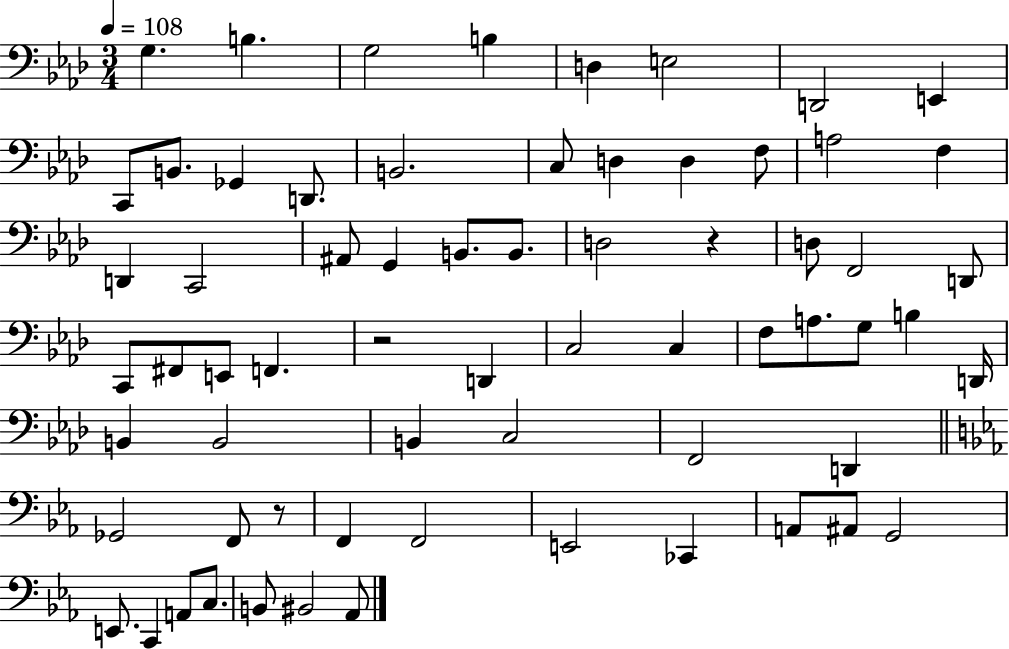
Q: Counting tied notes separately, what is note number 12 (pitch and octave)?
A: D2